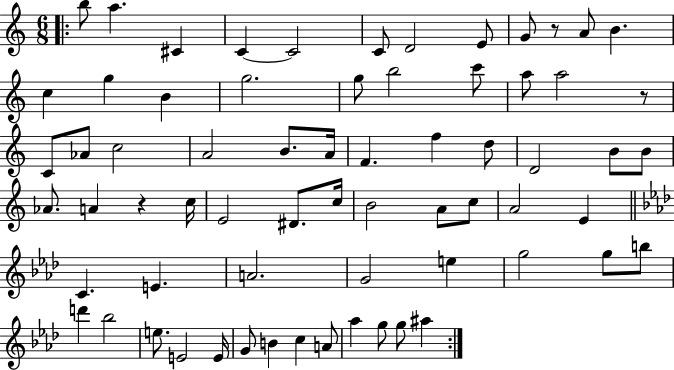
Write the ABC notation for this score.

X:1
T:
M:6/8
L:1/8
K:C
|: b a3 ^C2 | C2- C4 | C D4 E | G z A B3 |
c2 g2 B2 | g6 | g b4 c' | a a4 z |
C _A c4 | A4 B3/2 A/2 | F3 f2 d | D4 B B |
_A3/2 =A2 z2 c/2 | E4 ^D3/2 c/2 | B4 A c | A4 E2 ||
K:Ab
C3 =E3 | =A6 | G4 =e2 | g4 g =b |
=d'2 b4 | =e3/2 =E4 =E/2 | G =B2 c2 =A | a2 g g ^a2 :|